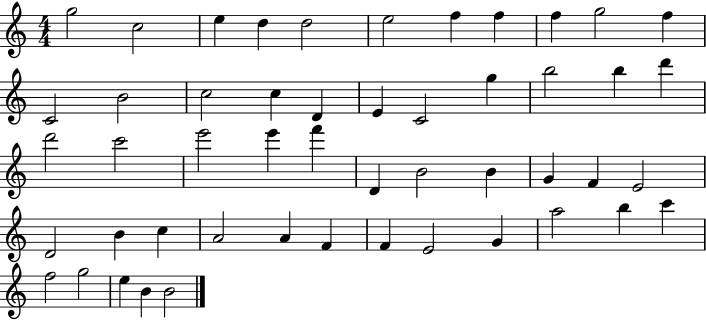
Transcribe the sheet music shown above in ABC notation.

X:1
T:
M:4/4
L:1/8
K:C
g4 c4 | e2 d2 d4 | e4 f2 f2 | f2 g4 f2 |
C4 B4 | c4 c2 D2 | E2 C4 g2 | b4 b2 d'2 |
d'4 c'4 | e'4 e'2 f'2 | D2 B4 B2 | G2 F2 E4 |
D4 B2 c2 | A4 A2 F2 | F2 E4 G2 | a4 b2 c'2 |
f4 g4 | e2 B2 B4 |]